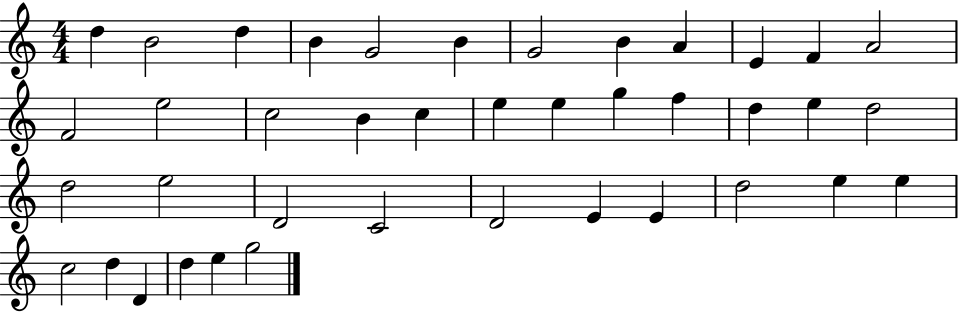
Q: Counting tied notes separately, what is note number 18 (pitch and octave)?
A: E5